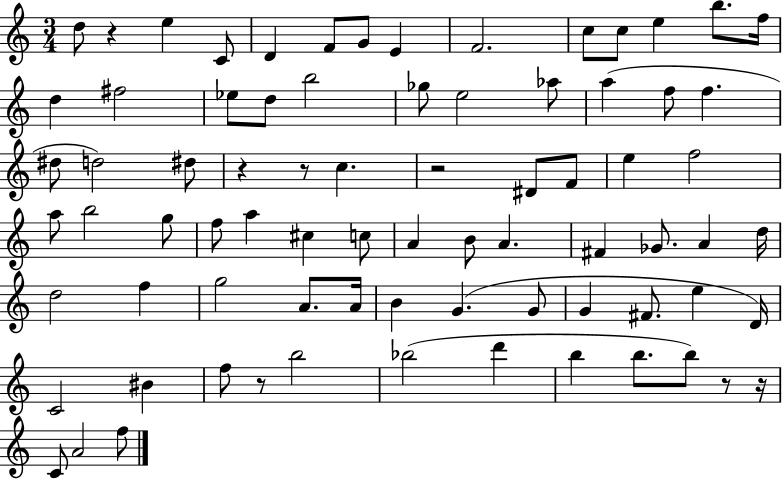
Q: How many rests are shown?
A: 7